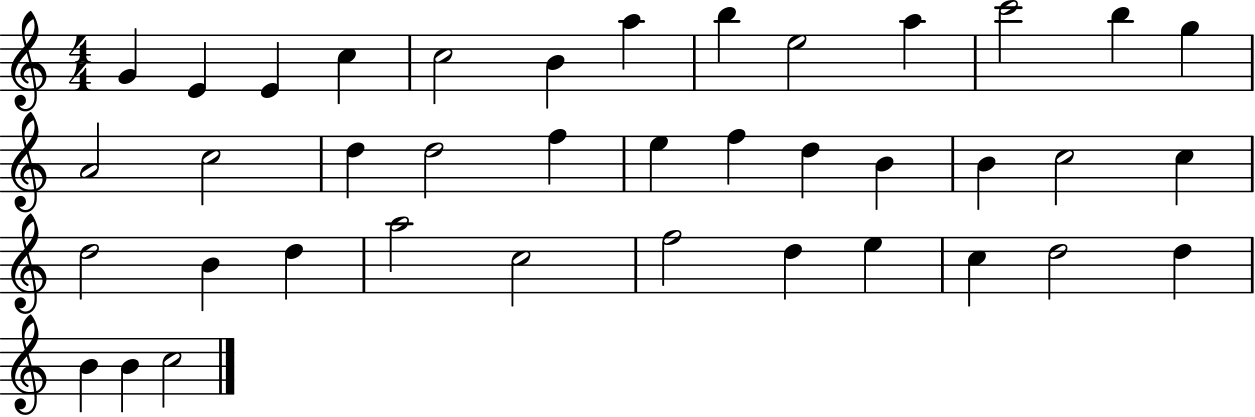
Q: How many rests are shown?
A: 0